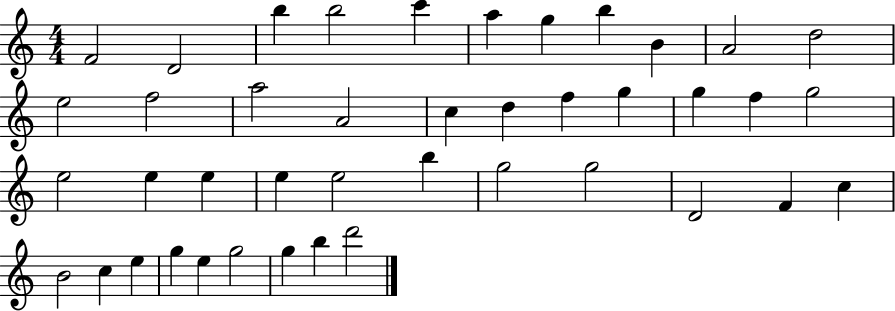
X:1
T:
M:4/4
L:1/8
K:C
F4 D4 | b2 b4 c'2 | a2 g2 b2 B2 | A4 d4 |
e4 f4 | a4 A4 | c2 d2 f2 g2 | g2 f2 g4 |
e4 e2 e2 | e2 e4 b2 | g4 g4 | D4 F2 c2 |
B4 c2 e2 | g2 e2 g4 | g2 b2 d'4 |]